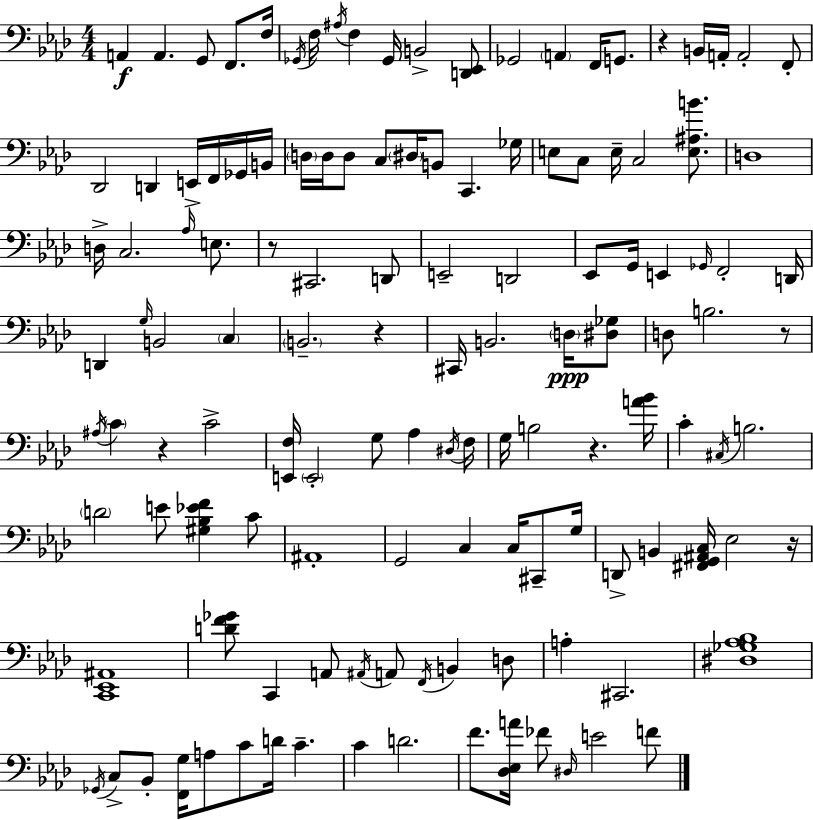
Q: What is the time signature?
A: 4/4